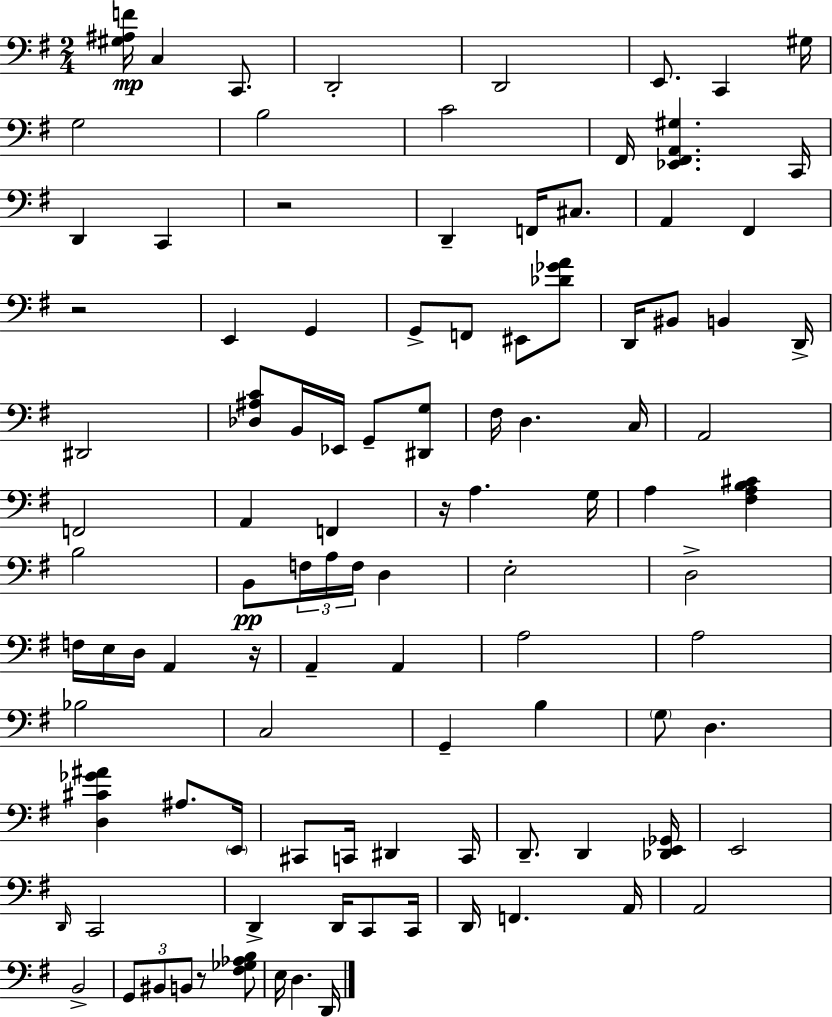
{
  \clef bass
  \numericTimeSignature
  \time 2/4
  \key e \minor
  <gis ais f'>16\mp c4 c,8. | d,2-. | d,2 | e,8. c,4 gis16 | \break g2 | b2 | c'2 | fis,16 <ees, fis, a, gis>4. c,16 | \break d,4 c,4 | r2 | d,4-- f,16 cis8. | a,4 fis,4 | \break r2 | e,4 g,4 | g,8-> f,8 eis,8 <des' ges' a'>8 | d,16 bis,8 b,4 d,16-> | \break dis,2 | <des ais c'>8 b,16 ees,16 g,8-- <dis, g>8 | fis16 d4. c16 | a,2 | \break f,2 | a,4 f,4 | r16 a4. g16 | a4 <fis a b cis'>4 | \break b2 | b,8\pp \tuplet 3/2 { f16 a16 f16 } d4 | e2-. | d2-> | \break f16 e16 d16 a,4 r16 | a,4-- a,4 | a2 | a2 | \break bes2 | c2 | g,4-- b4 | \parenthesize g8 d4. | \break <d cis' ges' ais'>4 ais8. \parenthesize e,16 | cis,8 c,16 dis,4 c,16 | d,8.-- d,4 <des, e, ges,>16 | e,2 | \break \grace { d,16 } c,2 | d,4-> d,16 c,8 c,16 | d,16 f,4. a,16 | a,2 | \break b,2-> | \tuplet 3/2 { g,8 bis,8 b,8 } r8 <fis ges aes b>8 | e16 d4. d,16 | \bar "|."
}